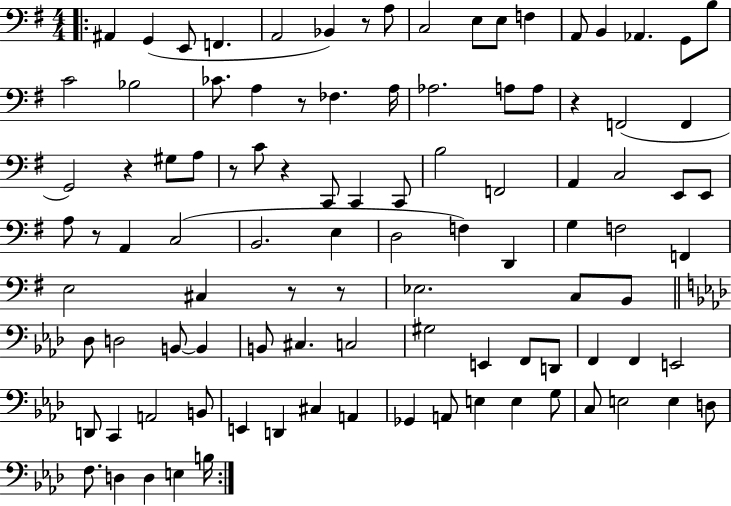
A#2/q G2/q E2/e F2/q. A2/h Bb2/q R/e A3/e C3/h E3/e E3/e F3/q A2/e B2/q Ab2/q. G2/e B3/e C4/h Bb3/h Cb4/e. A3/q R/e Fb3/q. A3/s Ab3/h. A3/e A3/e R/q F2/h F2/q G2/h R/q G#3/e A3/e R/e C4/e R/q C2/e C2/q C2/e B3/h F2/h A2/q C3/h E2/e E2/e A3/e R/e A2/q C3/h B2/h. E3/q D3/h F3/q D2/q G3/q F3/h F2/q E3/h C#3/q R/e R/e Eb3/h. C3/e B2/e Db3/e D3/h B2/e B2/q B2/e C#3/q. C3/h G#3/h E2/q F2/e D2/e F2/q F2/q E2/h D2/e C2/q A2/h B2/e E2/q D2/q C#3/q A2/q Gb2/q A2/e E3/q E3/q G3/e C3/e E3/h E3/q D3/e F3/e. D3/q D3/q E3/q B3/s